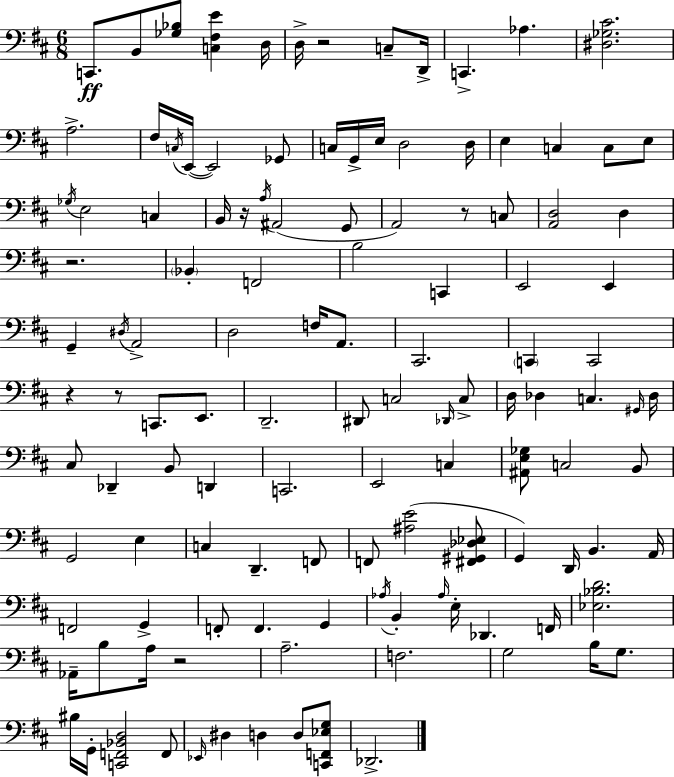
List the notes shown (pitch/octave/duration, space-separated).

C2/e. B2/e [Gb3,Bb3]/e [C3,F#3,E4]/q D3/s D3/s R/h C3/e D2/s C2/q. Ab3/q. [D#3,Gb3,C#4]/h. A3/h. F#3/s {C3/s} E2/s E2/h Gb2/e C3/s G2/s E3/s D3/h D3/s E3/q C3/q C3/e E3/e {Gb3/s} E3/h C3/q B2/s R/s {A3/s} A#2/h G2/e A2/h R/e C3/e [A2,D3]/h D3/q R/h. Bb2/q F2/h B3/h C2/q E2/h E2/q G2/q {D#3/s} A2/h D3/h F3/s A2/e. C#2/h. C2/q C2/h R/q R/e C2/e. E2/e. D2/h. D#2/e C3/h {Db2/s} C3/e D3/s Db3/q C3/q. {G#2/s} Db3/s C#3/e Db2/q B2/e D2/q C2/h. E2/h C3/q [A#2,E3,Gb3]/e C3/h B2/e G2/h E3/q C3/q D2/q. F2/e F2/e [A#3,E4]/h [F#2,G#2,Db3,Eb3]/e G2/q D2/s B2/q. A2/s F2/h G2/q F2/e F2/q. G2/q {Ab3/s} B2/q {Ab3/s} E3/s Db2/q. F2/s [Eb3,Bb3,D4]/h. Ab2/s B3/e A3/s R/h A3/h. F3/h. G3/h B3/s G3/e. B#3/s G2/s [C2,F2,Bb2,D3]/h F2/e {Eb2/s} D#3/q D3/q D3/e [C2,F2,Eb3,G3]/e Db2/h.